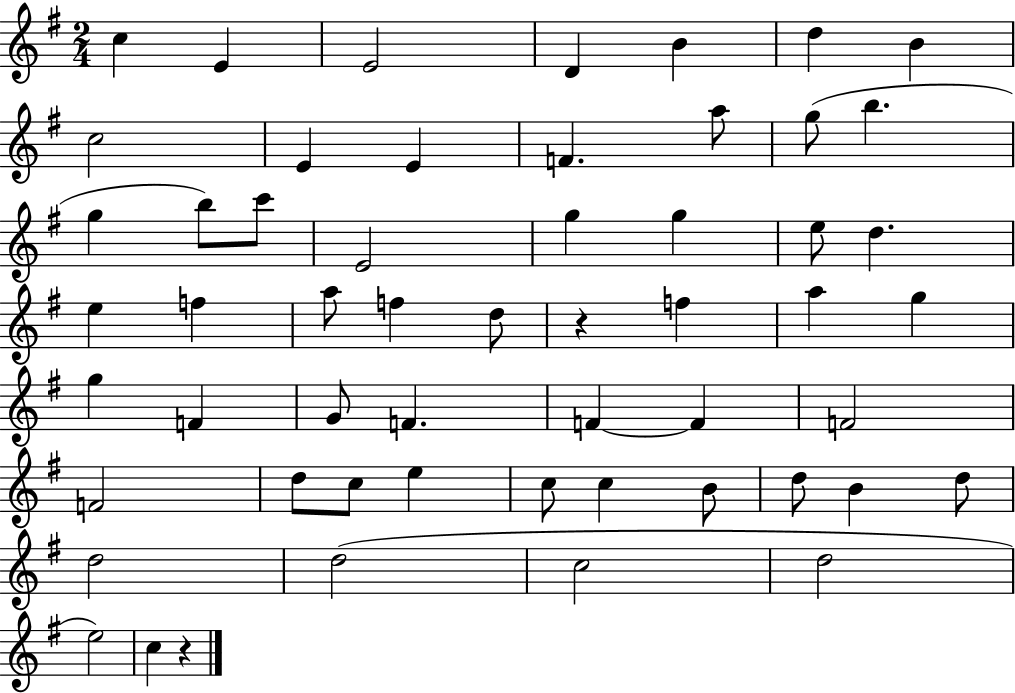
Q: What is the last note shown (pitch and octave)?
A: C5